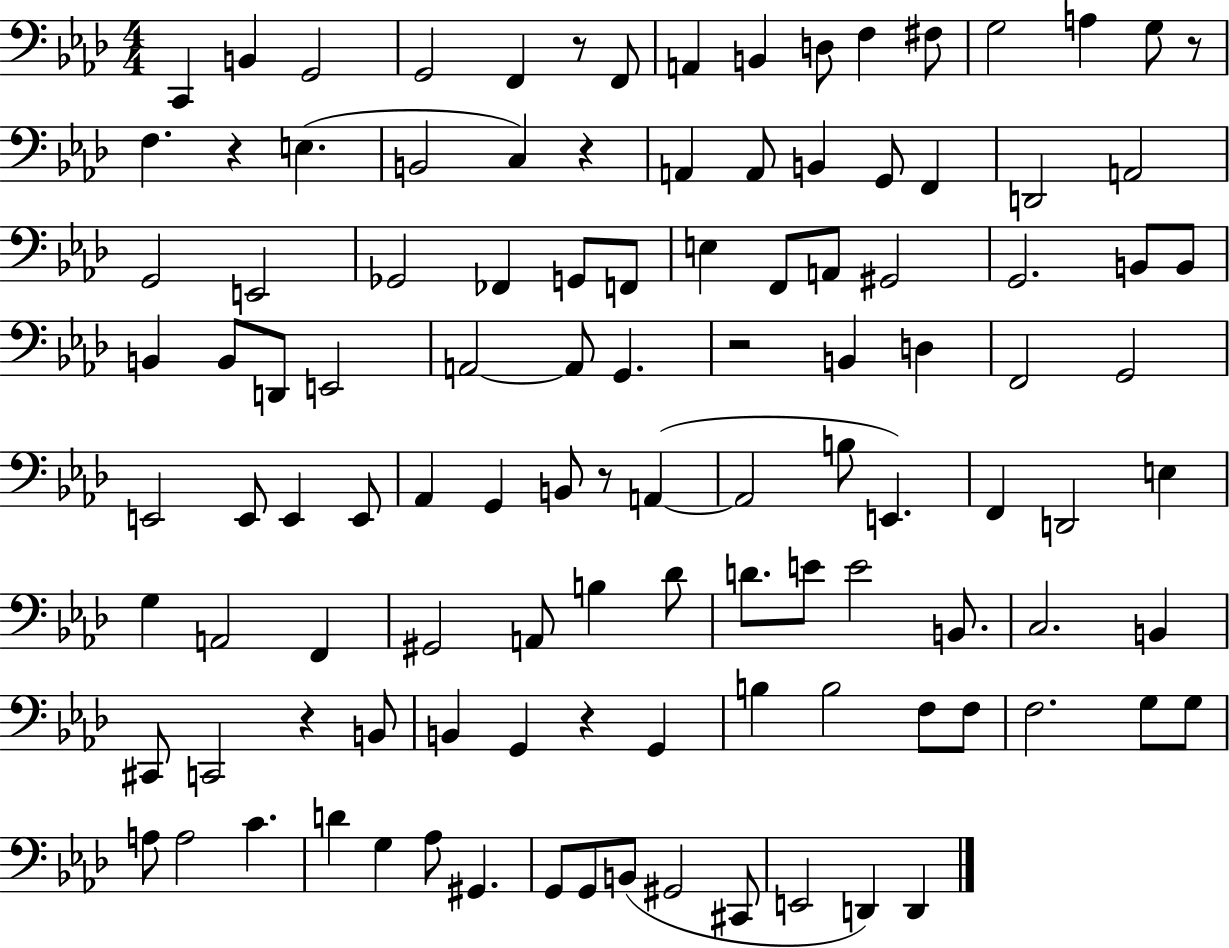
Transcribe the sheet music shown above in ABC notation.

X:1
T:
M:4/4
L:1/8
K:Ab clef=bass
C,,2 =B,,2 G,,4 | G,,4 F,,2 z F,, | =A,,2 =B,,2 =D, F,2 ^F, | G,4 =A,2 G, z |
F,3 z2 (=E,3 | =B,,4 C,2) z2 | =A,,2 =A,, =B,,2 G,, F,,2 | =D,,4 =A,,4 |
G,,4 =E,,4 | _G,,4 _F,,2 =G,, =F,, | =E,2 F,, =A,, ^G,,4 | G,,6 =B,, =B,, |
=B,,2 =B,, =D,, =E,,4 | =A,,4- =A,, G,,3 | z4 =B,,2 =D,2 | F,,4 G,,4 |
=E,,4 =E,, =E,,2 =E,, | A,,2 G,,2 =B,, z (=A,,2- | =A,,4 =B, =E,,3) | F,,2 =D,,4 =E,2 |
G,2 =A,,4 F,,2 | ^G,,4 =A,, =B,2 D | =D3/2 =E =E4 =B,,3/2 | C,6 =B,,2 |
^C,, =C,,4 z2 =B,, | =B,,2 G,,2 z2 G,,2 | =B,2 =B,4 F, F, | F,6 G, G, |
=A, =A,4 C3 | =D2 G,2 A, ^G,,3 | G,, G,, (=B,, ^G,,4 ^C,, | =E,,4 =D,,2) =D,,2 |]